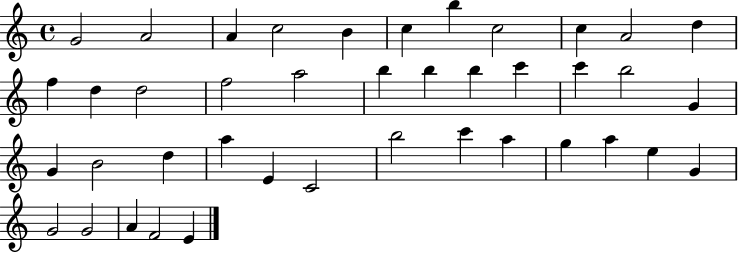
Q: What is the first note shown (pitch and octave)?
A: G4